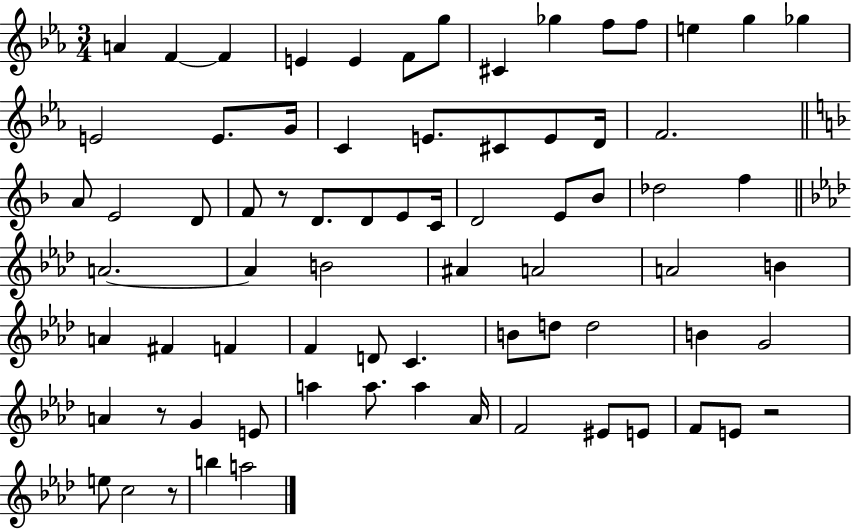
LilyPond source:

{
  \clef treble
  \numericTimeSignature
  \time 3/4
  \key ees \major
  a'4 f'4~ f'4 | e'4 e'4 f'8 g''8 | cis'4 ges''4 f''8 f''8 | e''4 g''4 ges''4 | \break e'2 e'8. g'16 | c'4 e'8. cis'8 e'8 d'16 | f'2. | \bar "||" \break \key f \major a'8 e'2 d'8 | f'8 r8 d'8. d'8 e'8 c'16 | d'2 e'8 bes'8 | des''2 f''4 | \break \bar "||" \break \key f \minor a'2.~ | a'4 b'2 | ais'4 a'2 | a'2 b'4 | \break a'4 fis'4 f'4 | f'4 d'8 c'4. | b'8 d''8 d''2 | b'4 g'2 | \break a'4 r8 g'4 e'8 | a''4 a''8. a''4 aes'16 | f'2 eis'8 e'8 | f'8 e'8 r2 | \break e''8 c''2 r8 | b''4 a''2 | \bar "|."
}